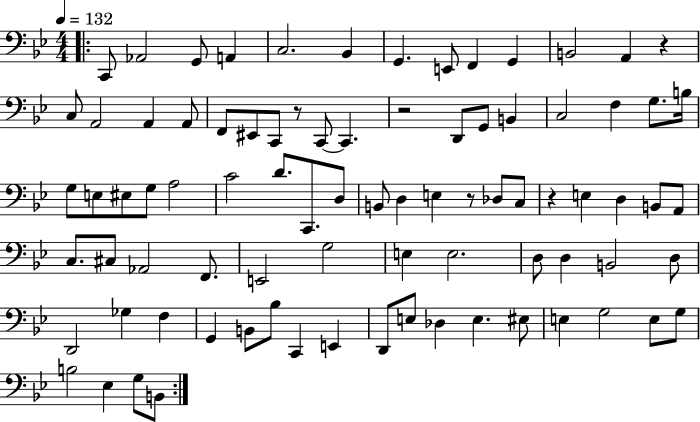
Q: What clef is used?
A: bass